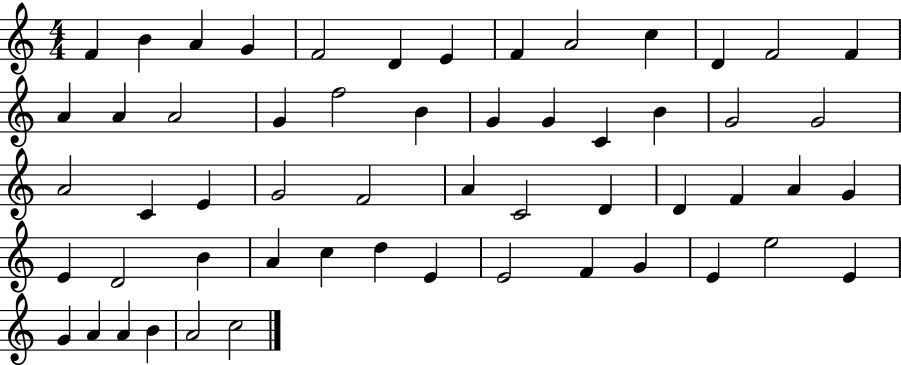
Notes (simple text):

F4/q B4/q A4/q G4/q F4/h D4/q E4/q F4/q A4/h C5/q D4/q F4/h F4/q A4/q A4/q A4/h G4/q F5/h B4/q G4/q G4/q C4/q B4/q G4/h G4/h A4/h C4/q E4/q G4/h F4/h A4/q C4/h D4/q D4/q F4/q A4/q G4/q E4/q D4/h B4/q A4/q C5/q D5/q E4/q E4/h F4/q G4/q E4/q E5/h E4/q G4/q A4/q A4/q B4/q A4/h C5/h